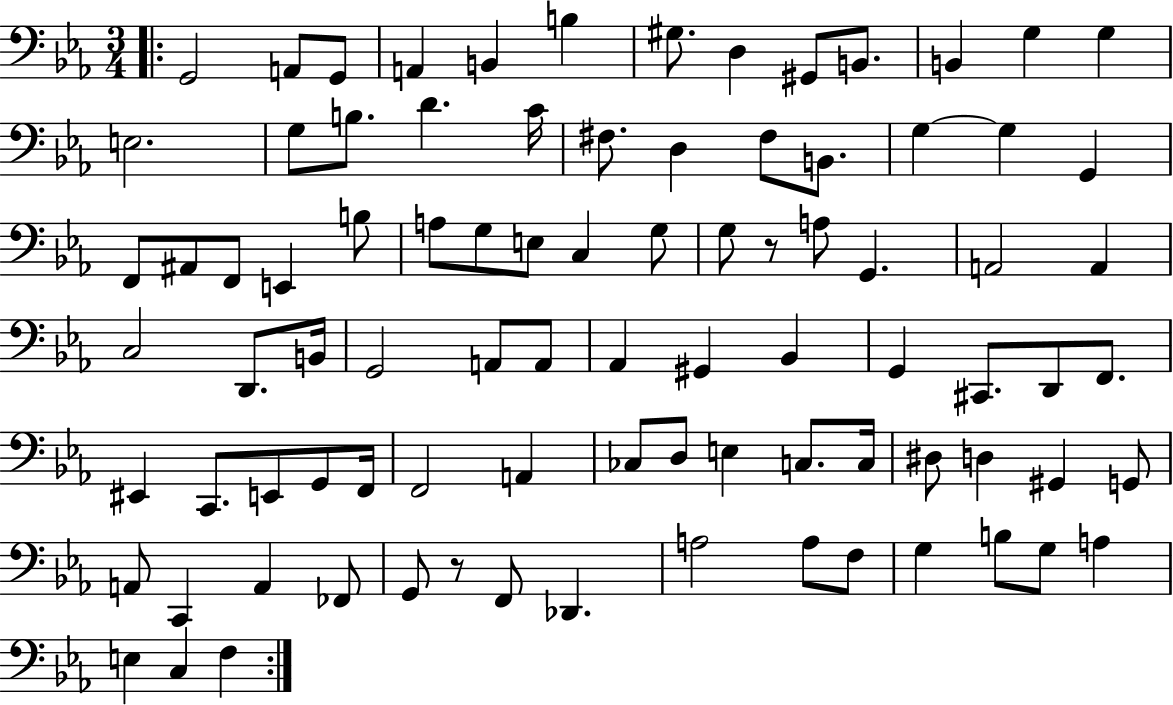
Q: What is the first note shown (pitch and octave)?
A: G2